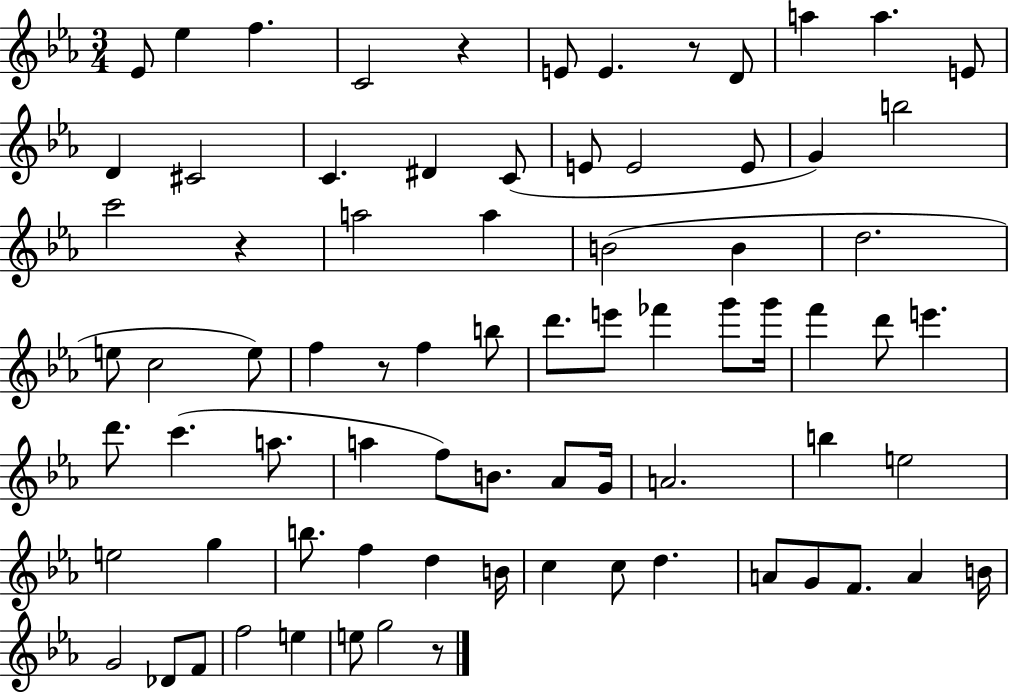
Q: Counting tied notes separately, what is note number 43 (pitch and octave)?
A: A5